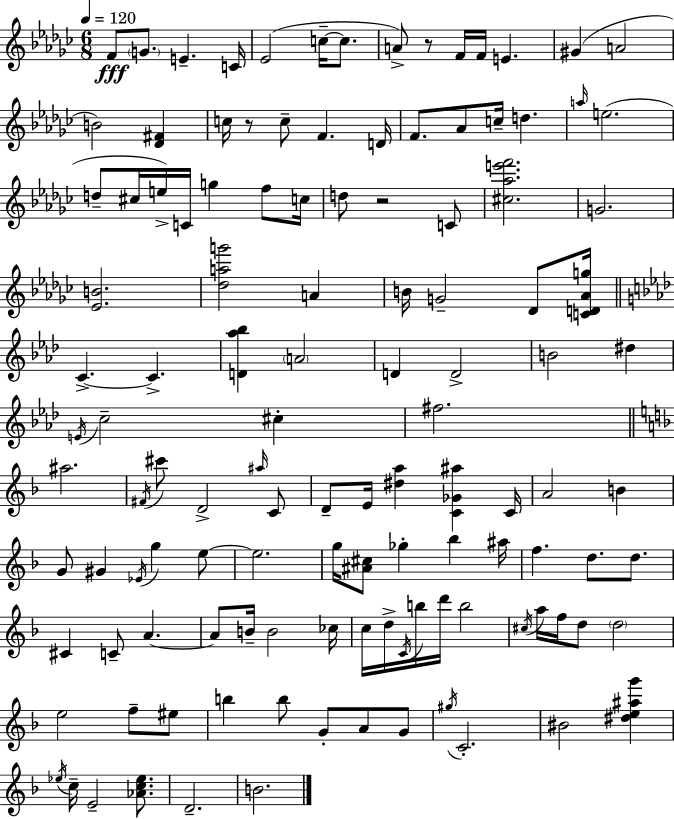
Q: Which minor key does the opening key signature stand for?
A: Eb minor